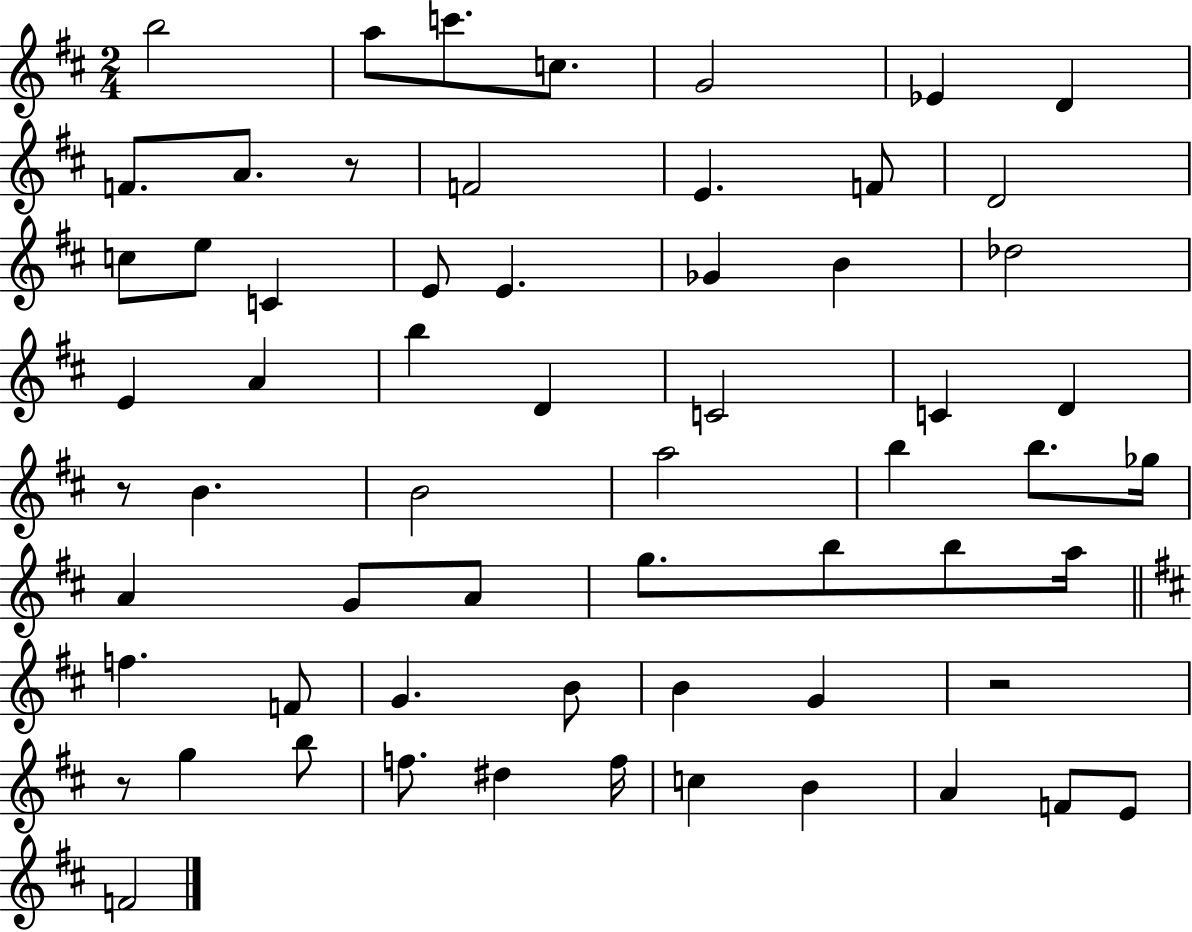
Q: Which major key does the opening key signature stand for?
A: D major